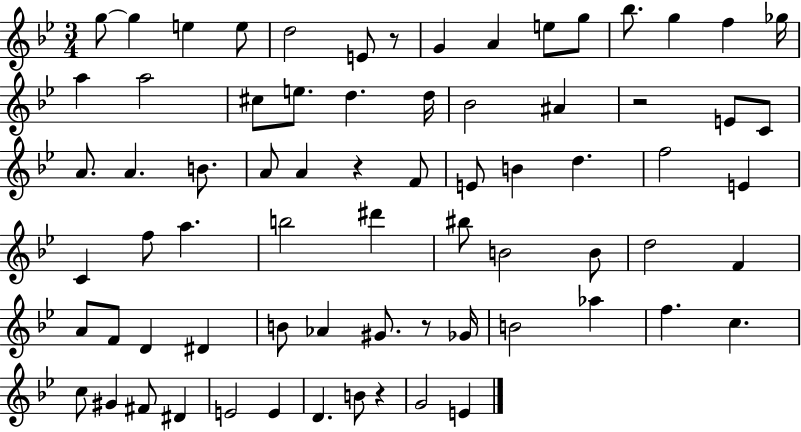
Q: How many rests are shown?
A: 5